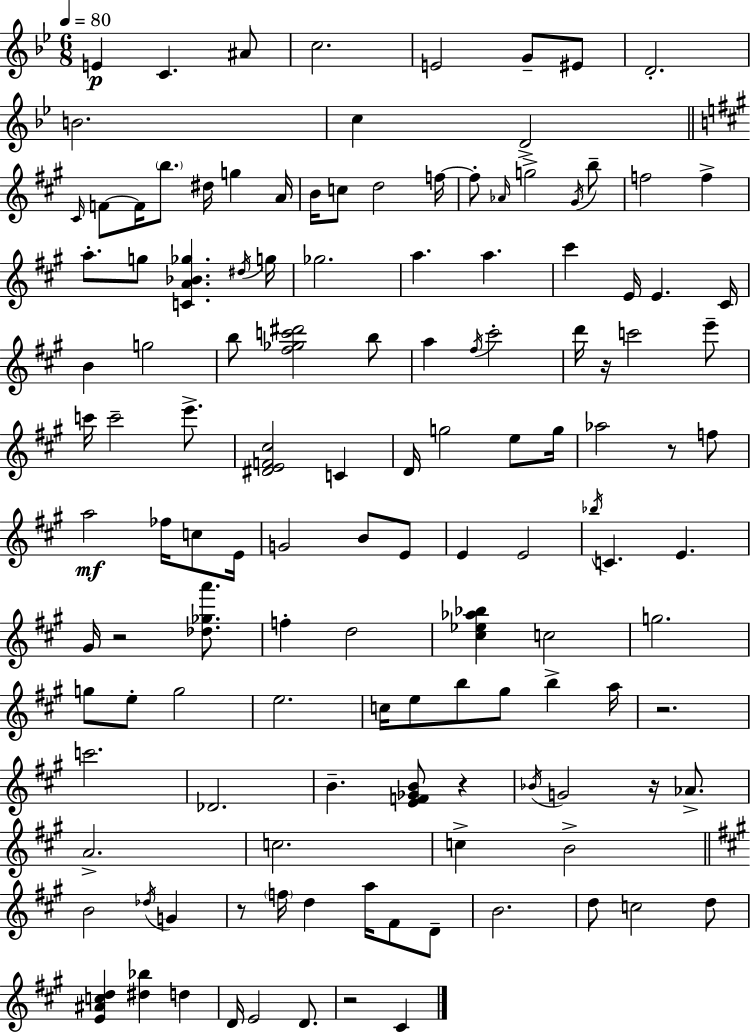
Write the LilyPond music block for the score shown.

{
  \clef treble
  \numericTimeSignature
  \time 6/8
  \key bes \major
  \tempo 4 = 80
  e'4\p c'4. ais'8 | c''2. | e'2 g'8-- eis'8 | d'2.-. | \break b'2. | c''4 d'2-> | \bar "||" \break \key a \major \grace { cis'16 } f'8~ f'16 \parenthesize b''8. dis''16 g''4 a'16 | b'16 c''8 d''2 f''16~ | f''8-. \grace { aes'16 } g''2-> \acciaccatura { gis'16 } b''8-- | f''2 f''4-> | \break a''8.-. g''8 <c' a' bes' ges''>4. \acciaccatura { dis''16 } g''16 | ges''2. | a''4. a''4. | cis'''4 e'16 e'4. cis'16 | \break b'4 g''2 | b''8 <fis'' ges'' c''' dis'''>2 b''8 | a''4 \acciaccatura { fis''16 } cis'''2-. | d'''16 r16 c'''2 e'''8-- | \break c'''16 c'''2-- e'''8.-> | <dis' e' f' cis''>2 c'4 | d'16 g''2 e''8 g''16 | aes''2 r8 f''8 | \break a''2\mf fes''16 c''8 e'16 | g'2 b'8 e'8 | e'4 e'2 | \acciaccatura { bes''16 } c'4. e'4. | \break gis'16 r2 <des'' ges'' a'''>8. | f''4-. d''2 | <cis'' ees'' aes'' bes''>4 c''2 | g''2. | \break g''8 e''8-. g''2 | e''2. | c''16 e''8 b''8 gis''8 b''4-> a''16 | r2. | \break c'''2. | des'2. | b'4.-- <e' f' ges' b'>8 r4 | \acciaccatura { bes'16 } g'2 r16 aes'8.-> | \break a'2.-> | c''2. | c''4-> b'2-> | \bar "||" \break \key a \major b'2 \acciaccatura { des''16 } g'4 | r8 \parenthesize f''16 d''4 a''16 fis'8 d'8-- | b'2. | d''8 c''2 d''8 | \break <e' ais' c'' d''>4 <dis'' bes''>4 d''4 | d'16 e'2 d'8. | r2 cis'4 | \bar "|."
}